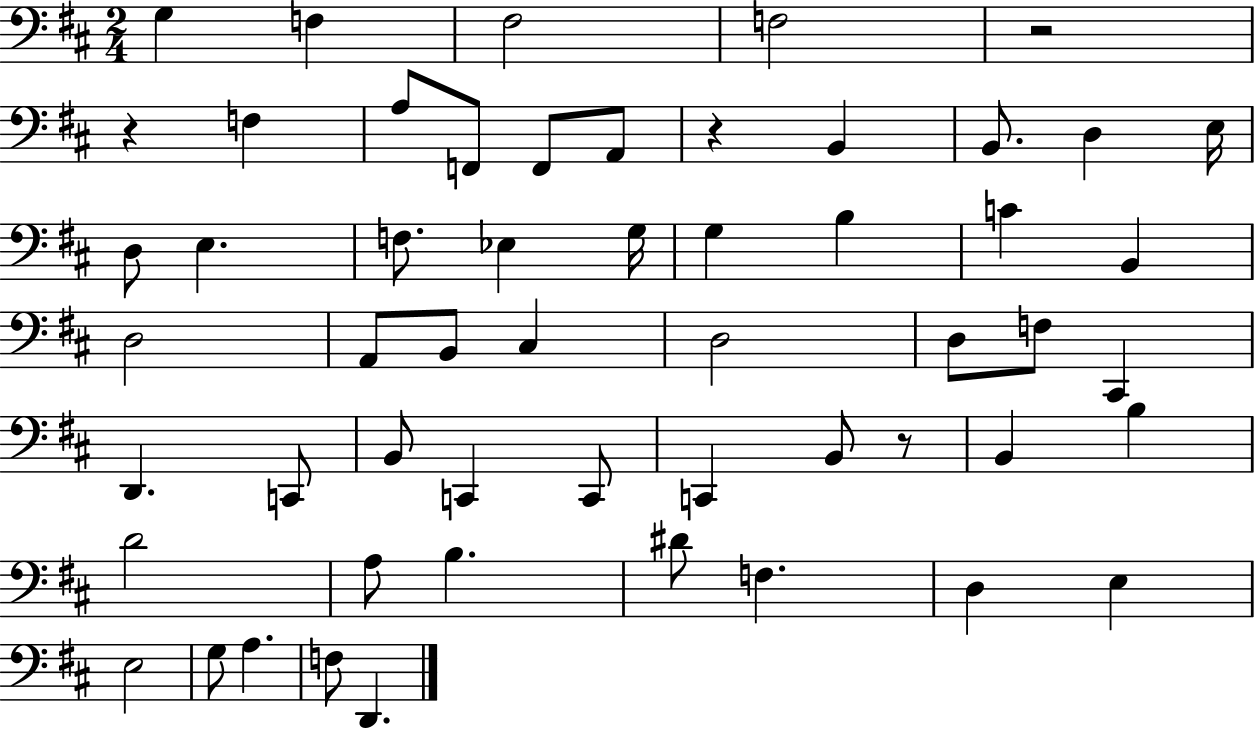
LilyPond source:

{
  \clef bass
  \numericTimeSignature
  \time 2/4
  \key d \major
  g4 f4 | fis2 | f2 | r2 | \break r4 f4 | a8 f,8 f,8 a,8 | r4 b,4 | b,8. d4 e16 | \break d8 e4. | f8. ees4 g16 | g4 b4 | c'4 b,4 | \break d2 | a,8 b,8 cis4 | d2 | d8 f8 cis,4 | \break d,4. c,8 | b,8 c,4 c,8 | c,4 b,8 r8 | b,4 b4 | \break d'2 | a8 b4. | dis'8 f4. | d4 e4 | \break e2 | g8 a4. | f8 d,4. | \bar "|."
}